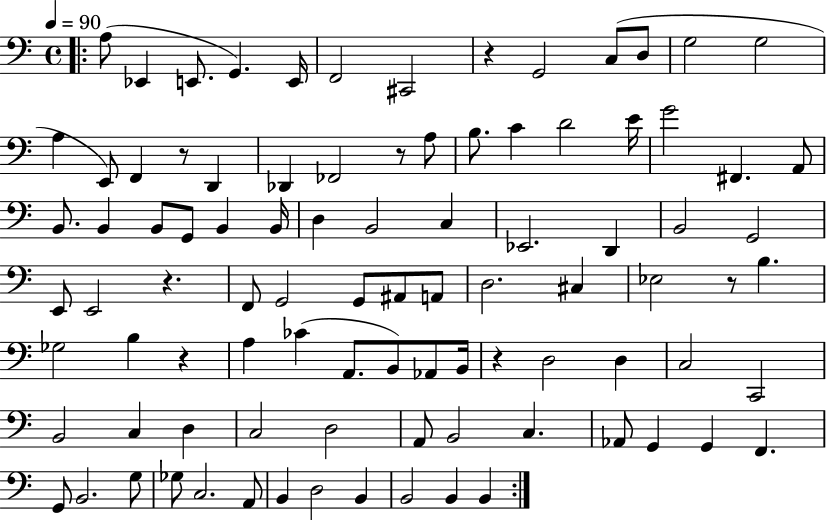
A3/e Eb2/q E2/e. G2/q. E2/s F2/h C#2/h R/q G2/h C3/e D3/e G3/h G3/h A3/q E2/e F2/q R/e D2/q Db2/q Fb2/h R/e A3/e B3/e. C4/q D4/h E4/s G4/h F#2/q. A2/e B2/e. B2/q B2/e G2/e B2/q B2/s D3/q B2/h C3/q Eb2/h. D2/q B2/h G2/h E2/e E2/h R/q. F2/e G2/h G2/e A#2/e A2/e D3/h. C#3/q Eb3/h R/e B3/q. Gb3/h B3/q R/q A3/q Cb4/q A2/e. B2/e Ab2/e B2/s R/q D3/h D3/q C3/h C2/h B2/h C3/q D3/q C3/h D3/h A2/e B2/h C3/q. Ab2/e G2/q G2/q F2/q. G2/e B2/h. G3/e Gb3/e C3/h. A2/e B2/q D3/h B2/q B2/h B2/q B2/q